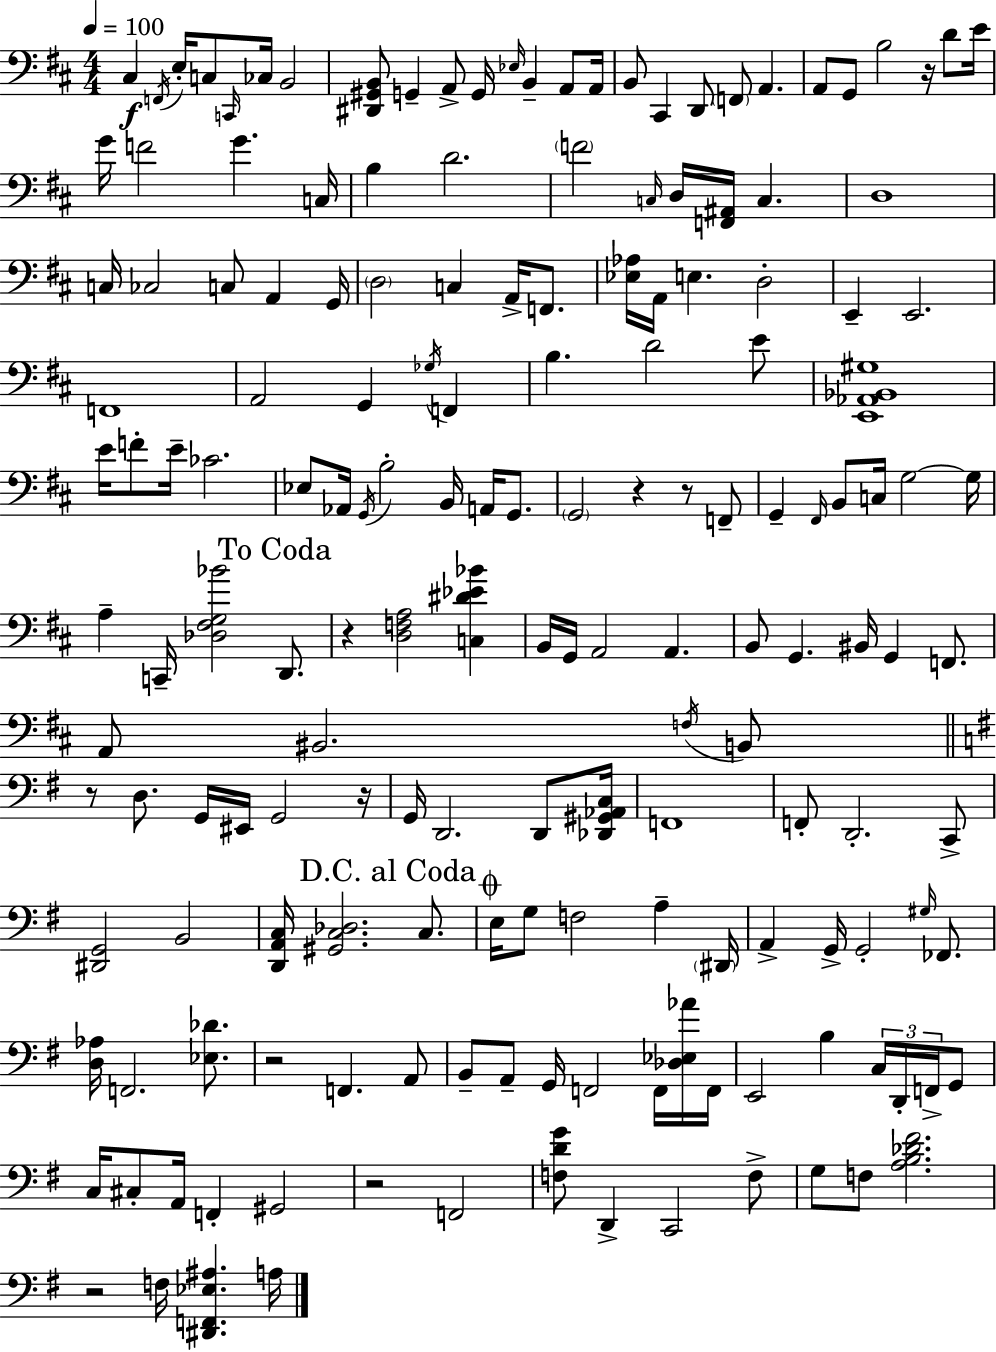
C#3/q {F2/s} E3/s C3/e {C2/s} Cb3/s B2/h [D#2,G#2,B2]/e G2/q A2/e G2/s {Eb3/s} B2/q A2/e A2/s B2/e C#2/q D2/e F2/e A2/q. A2/e G2/e B3/h R/s D4/e E4/s G4/s F4/h G4/q. C3/s B3/q D4/h. F4/h {C3/s} D3/s [F2,A#2]/s C3/q. D3/w C3/s Cb3/h C3/e A2/q G2/s D3/h C3/q A2/s F2/e. [Eb3,Ab3]/s A2/s E3/q. D3/h E2/q E2/h. F2/w A2/h G2/q {Gb3/s} F2/q B3/q. D4/h E4/e [E2,Ab2,Bb2,G#3]/w E4/s F4/e E4/s Cb4/h. Eb3/e Ab2/s {G2/s} B3/h B2/s A2/s G2/e. G2/h R/q R/e F2/e G2/q {F#2/s} B2/e C3/s G3/h G3/s A3/q C2/s [Db3,F#3,G3,Bb4]/h D2/e. R/q [D3,F3,A3]/h [C3,D#4,Eb4,Bb4]/q B2/s G2/s A2/h A2/q. B2/e G2/q. B#2/s G2/q F2/e. A2/e B#2/h. {F3/s} B2/e R/e D3/e. G2/s E#2/s G2/h R/s G2/s D2/h. D2/e [Db2,G#2,Ab2,C3]/s F2/w F2/e D2/h. C2/e [D#2,G2]/h B2/h [D2,A2,C3]/s [G#2,C3,Db3]/h. C3/e. E3/s G3/e F3/h A3/q D#2/s A2/q G2/s G2/h {G#3/s} Fb2/e. [D3,Ab3]/s F2/h. [Eb3,Db4]/e. R/h F2/q. A2/e B2/e A2/e G2/s F2/h F2/s [Db3,Eb3,Ab4]/s F2/s E2/h B3/q 3(C3/s D2/s F2/s) G2/e C3/s C#3/e A2/s F2/q G#2/h R/h F2/h [F3,D4,G4]/e D2/q C2/h F3/e G3/e F3/e [A3,B3,Db4,F#4]/h. R/h F3/s [D#2,F2,Eb3,A#3]/q. A3/s